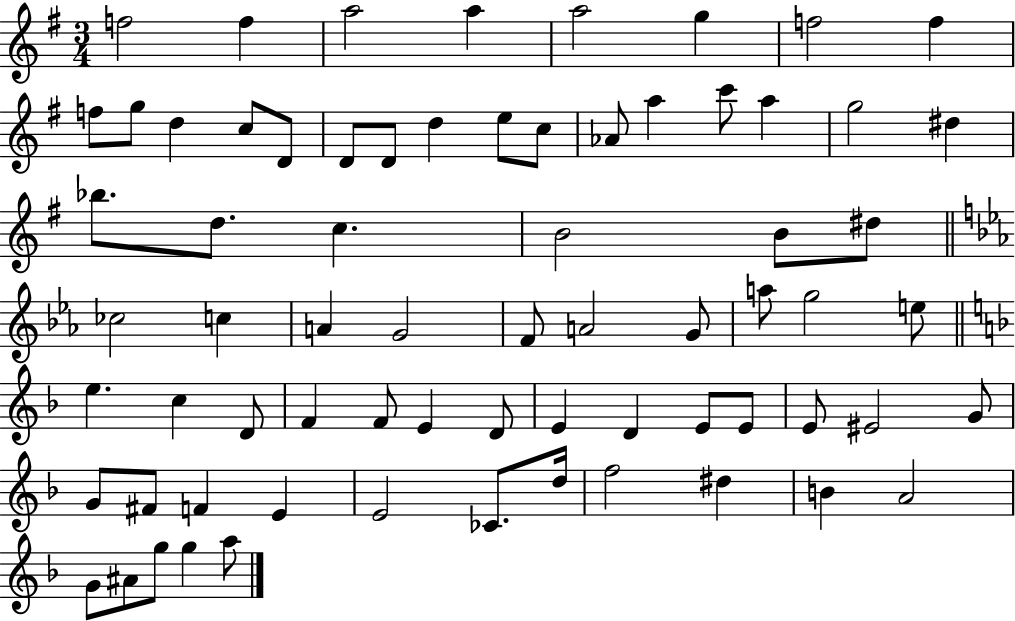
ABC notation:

X:1
T:
M:3/4
L:1/8
K:G
=f4 =f2 | a4 a2 | a4 g2 | =f4 =f2 |
=f g d2 c D | D D d2 e c | _A =a2 c' =a2 | g4 ^d2 |
_b3/2 d3/2 c3 | B4 B ^d ||
K:Eb
_c4 =c2 | =A2 G4 | F =A4 G | =a g4 =e ||
K:F
e3 c2 D | F2 F E2 D | E2 D2 E E | E ^E4 G |
G ^F =F2 E2 | E4 _C3/2 d/2 | f4 ^d2 | =B2 A4 |
G ^A g g2 =a |]